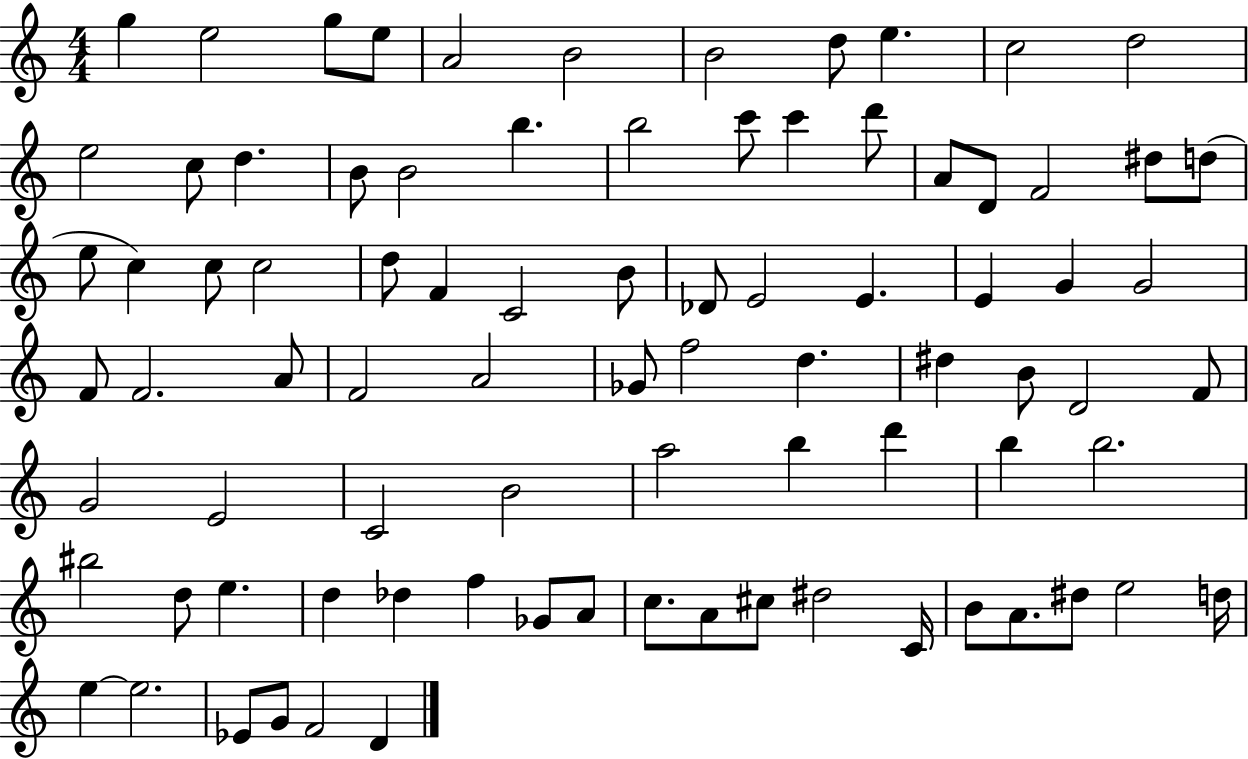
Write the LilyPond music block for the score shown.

{
  \clef treble
  \numericTimeSignature
  \time 4/4
  \key c \major
  g''4 e''2 g''8 e''8 | a'2 b'2 | b'2 d''8 e''4. | c''2 d''2 | \break e''2 c''8 d''4. | b'8 b'2 b''4. | b''2 c'''8 c'''4 d'''8 | a'8 d'8 f'2 dis''8 d''8( | \break e''8 c''4) c''8 c''2 | d''8 f'4 c'2 b'8 | des'8 e'2 e'4. | e'4 g'4 g'2 | \break f'8 f'2. a'8 | f'2 a'2 | ges'8 f''2 d''4. | dis''4 b'8 d'2 f'8 | \break g'2 e'2 | c'2 b'2 | a''2 b''4 d'''4 | b''4 b''2. | \break bis''2 d''8 e''4. | d''4 des''4 f''4 ges'8 a'8 | c''8. a'8 cis''8 dis''2 c'16 | b'8 a'8. dis''8 e''2 d''16 | \break e''4~ e''2. | ees'8 g'8 f'2 d'4 | \bar "|."
}